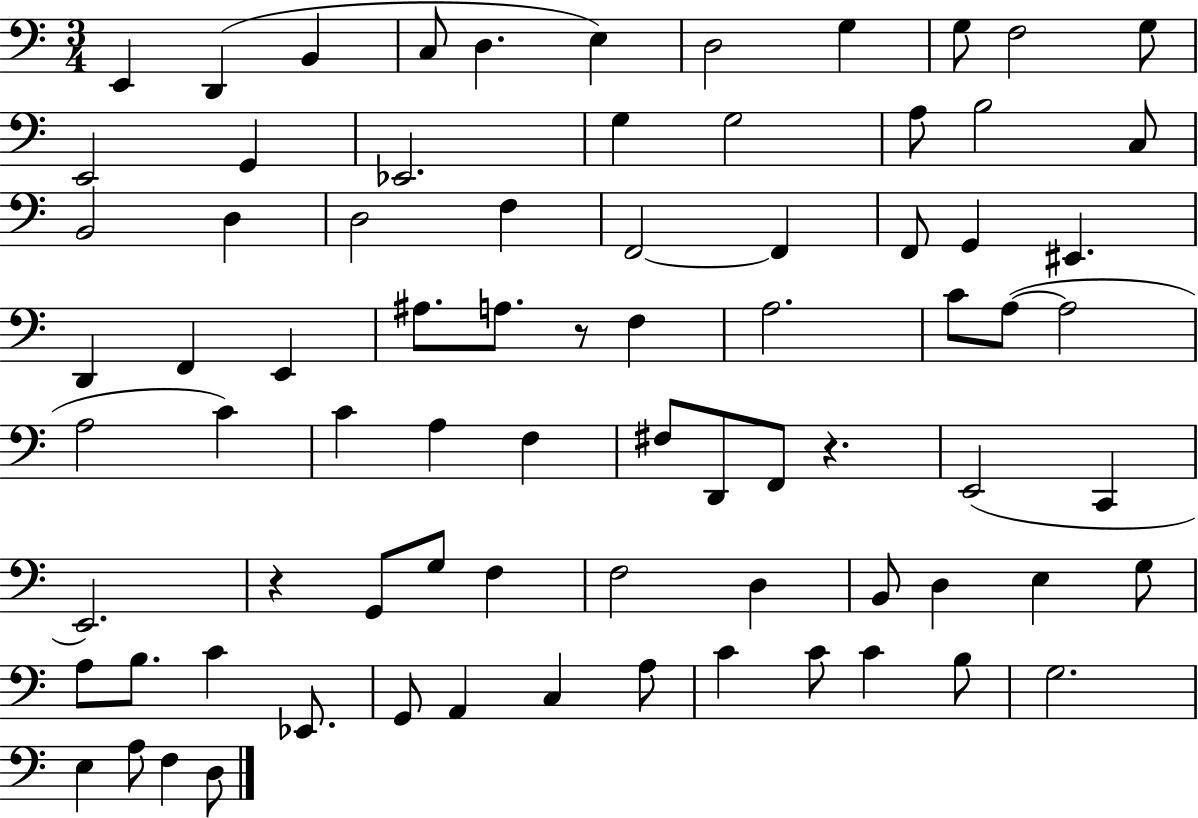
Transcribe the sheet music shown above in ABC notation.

X:1
T:
M:3/4
L:1/8
K:C clef=bass
E,,2 (D,,2 B,,2 | C, D,3 E,2) | D,4 G,2 | G, F,4 G, |
E,,4 G,,2 | _E,,6 | G,2 G,4 | A, B,4 C, |
B,,4 D,2 | D,4 F,2 | F,,4- F,,2 | F,, G,,2 ^E,,3 |
D,,2 F,,2 E,,2 | ^A,3/2 =A,3/2 z F,2 | A,6 | C (A,- A,4 |
A,4 C2) | C2 A,2 F,2 | ^F, D,, =F,, z3 | (E,,4 C,,2 |
E,,6) | z2 G,, G, F,2 | F,4 D,2 | B,, D,2 E,2 G, |
A, B,3/2 C2 _E,,3/2 | G,, A,,2 C,2 A, | C2 C C2 B, | G,6 |
E,2 A, F,2 D, |]